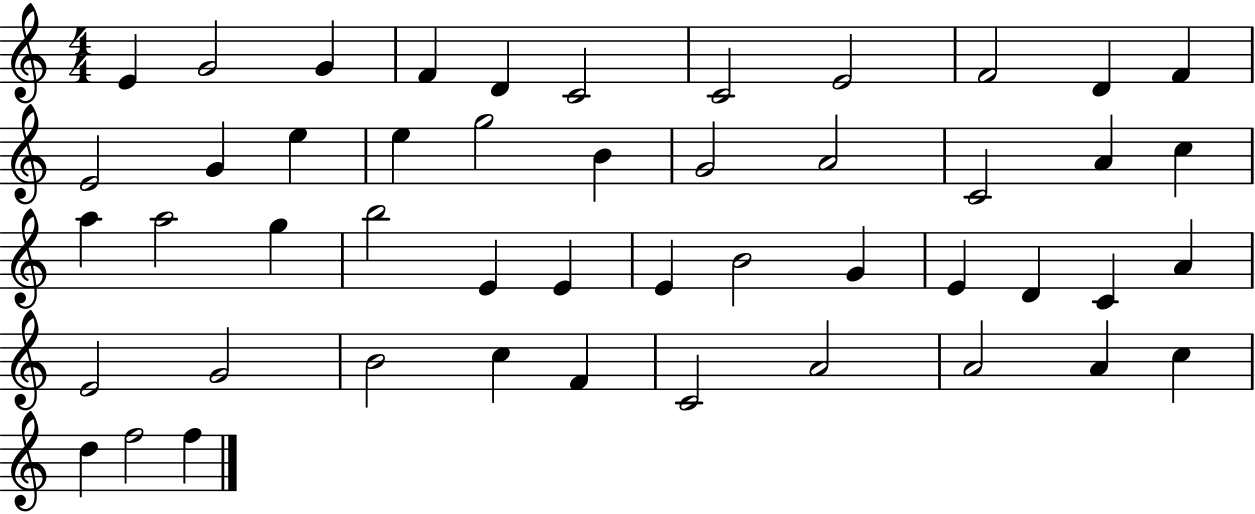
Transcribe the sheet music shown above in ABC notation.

X:1
T:
M:4/4
L:1/8
K:C
E2 G4 G2 | F2 D2 C4 | C4 E4 | F4 D2 F2 |
E4 G2 e2 | e2 g4 B2 | G4 A4 | C4 A2 c2 |
a2 a4 g2 | b4 E2 E2 | E2 B4 G2 | E2 D2 C2 A2 |
E4 G4 | B4 c2 F2 | C4 A4 | A4 A2 c2 |
d2 f4 f2 |]